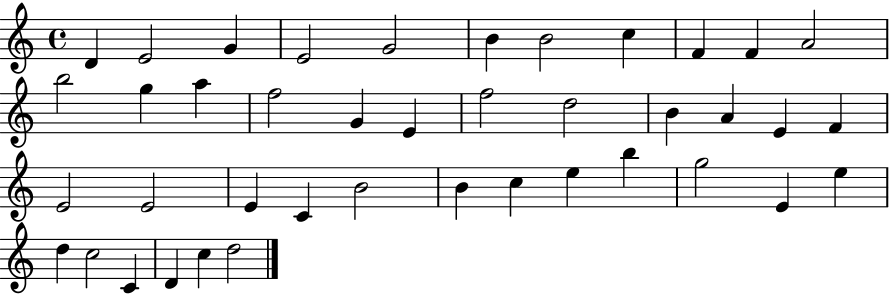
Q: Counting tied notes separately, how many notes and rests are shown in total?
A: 41